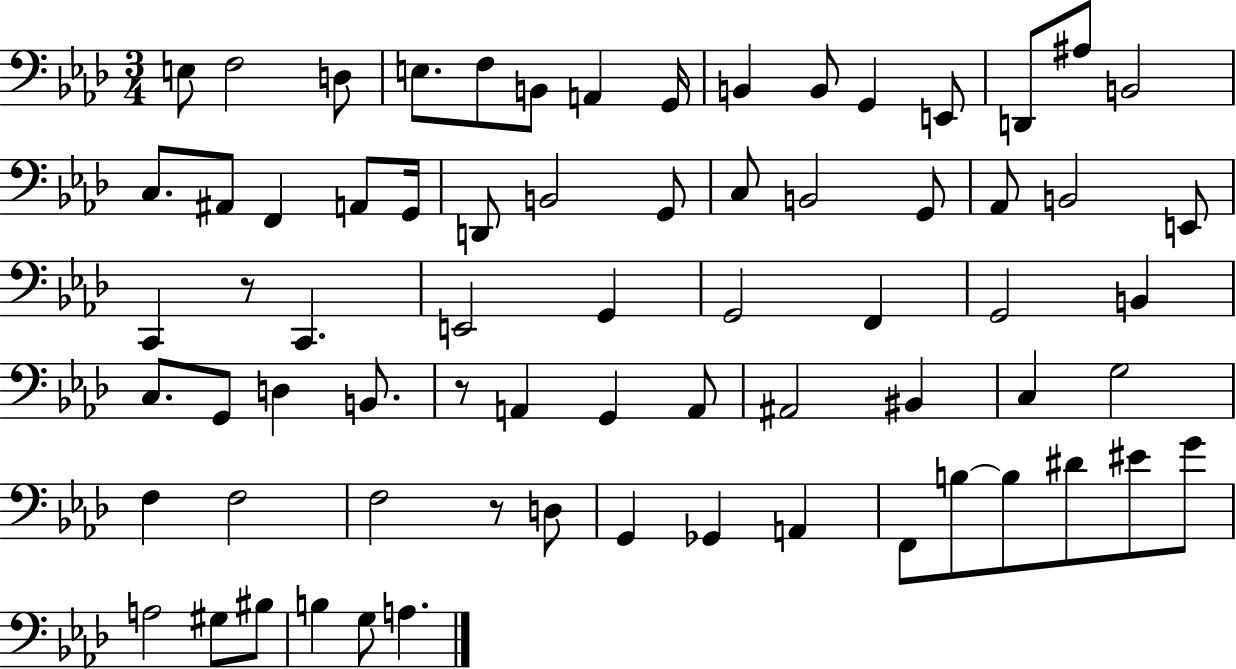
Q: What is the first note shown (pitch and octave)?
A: E3